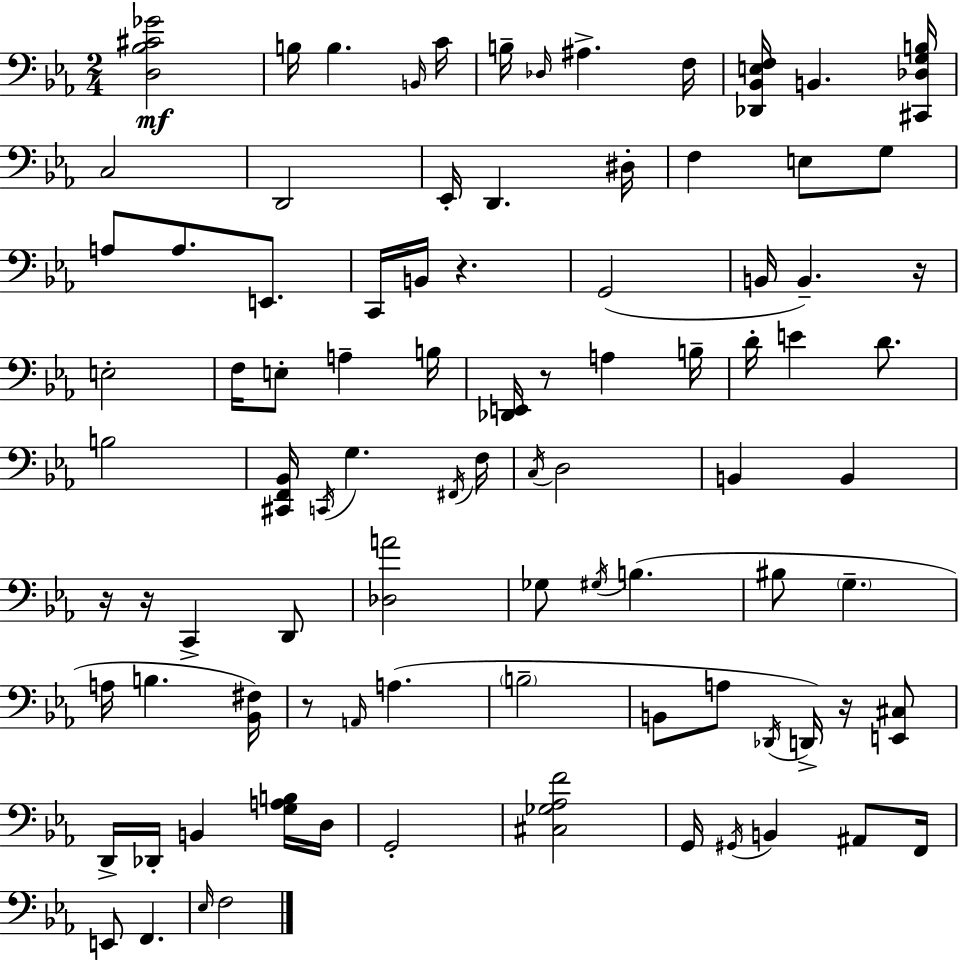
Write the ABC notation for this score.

X:1
T:
M:2/4
L:1/8
K:Cm clef=bass
!mf![D,B,^C_G]4 | =B,/2 =B,3 {=B,,/2} C/2 | !tenuto!=B,/2 {_D,/2} !accent!^A,3 F,/2 | [_D,,B,,=E,F,]/2 =B,,3 [^C,,_D,G,=B,]/2 |
C,4 | D,,4 | .E,,/2 D,,3 .^D,/2 | F,2 =E, G, |
=A, =A,3/2 =E,,3/2 | C,,/2 =B,,/2 z3 | (G,,4 | =B,,/2 !tenuto!=B,,3) z/2 |
.=E,4 | F,/2 .=E, !tenuto!=A,2 =B,/2 | [_D,,=E,,]/2 z =A,2 !tenuto!=B,/2 | .D/2 =E2 D3/2 |
=B,4 | [^C,,F,,B,,]/2 {/=C,,/2} G,3 {/^F,,/2} =F,/2 | {/C,/2} D,4 | =B,,2 =B,,2 |
z/2 z/2 !accent!C,,2 D,, | [_D,=A]4 | _G, {/^G,/2} (=B,3 | ^B, !tenuto!G,3 |
=A,/2 =B,3 [_B,,^F,]/2) | z {=A,,/2} (=A,3 | !tenuto!=B,4 | =B,, =A, {/_D,,/2} !accent!=D,,/2) z/2 [=E,,^C,] |
!accent!D,,/2 ._D,,/2 =B,,2 [G,=A,=B,]/2 =D,/2 | .G,,4 | [^C,_G,A,F]4 | G,,/2 {/^G,,/2} =B,,2 ^A,, F,,/2 |
=E,, F,,3 | {E,/2} F,4 |]